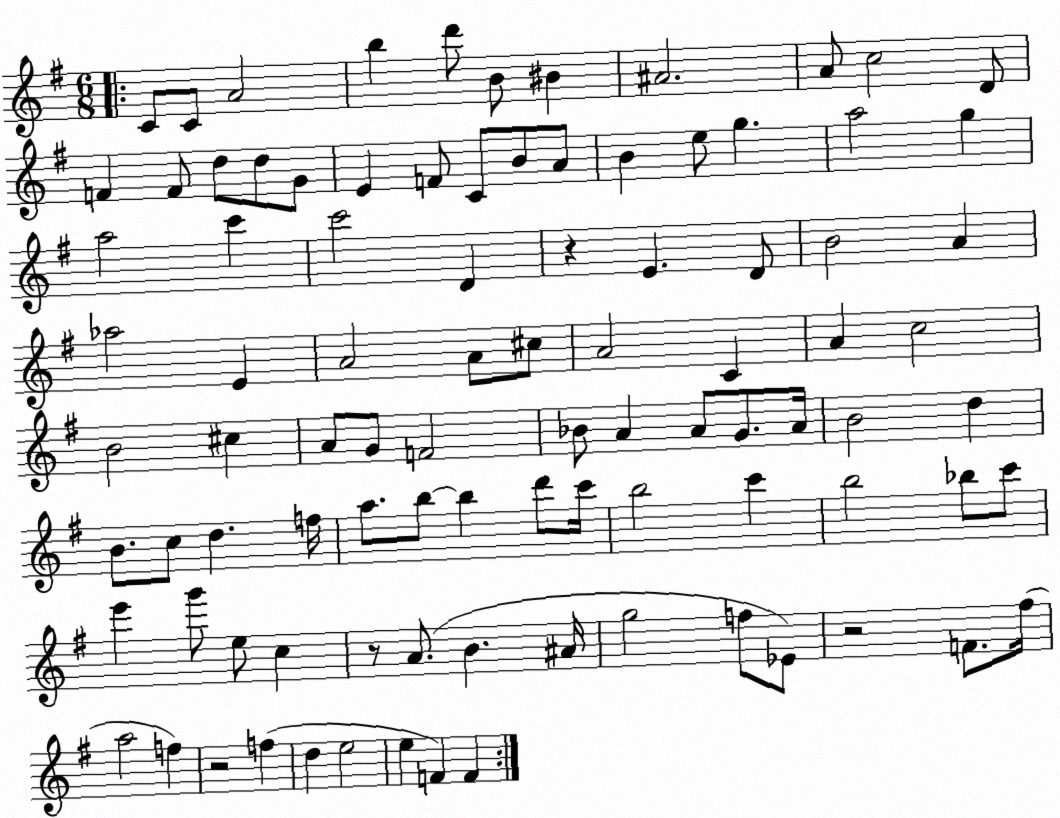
X:1
T:
M:6/8
L:1/8
K:G
|: C C A4 | b2 d' B ^B2 | ^A6 | A c4 D |
=F2 =F d d G | E2 =F C B A | B2 e g3 | a4 g2 |
a4 c'2 | c'4 D2 | z2 E3 D | B4 A2 |
_a4 E2 | A4 A ^c | A4 C2 | A2 c4 |
B4 ^c2 | A G =F4 | _B A2 A G3/2 A/2 | B4 d2 |
B3/2 c d3 =f/2 | a3/2 b- b2 d' c'/2 | b4 c'2 | b4 _b c' |
e'2 g' e c2 | z (A3/2 B3 ^A/2 | g4 =f _E) | z4 =F3/2 (^f/2 |
a4 =f2) | z4 (=f2 | d2 e4 | e2 =F2) =F2 :|